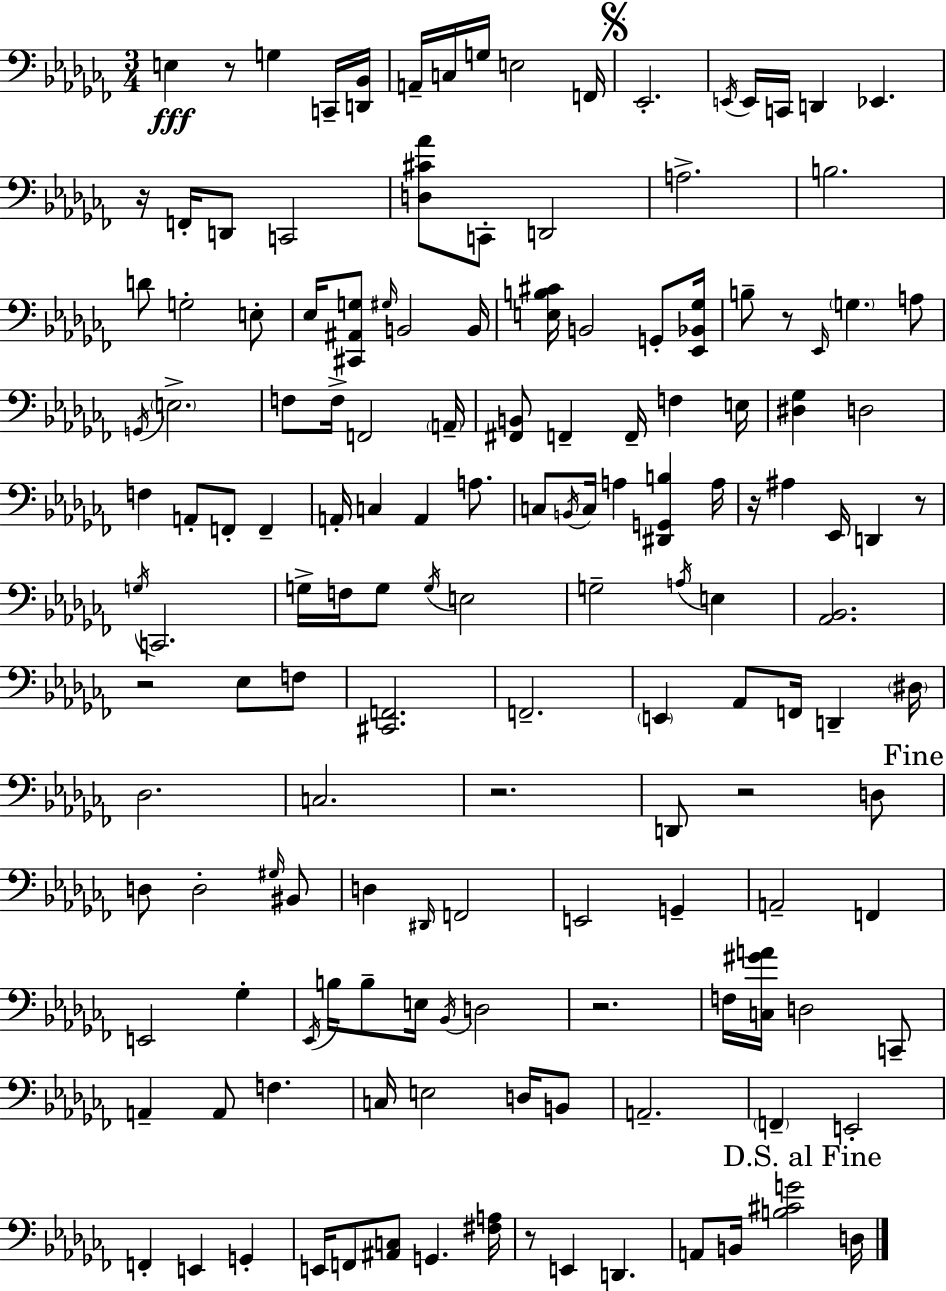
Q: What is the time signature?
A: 3/4